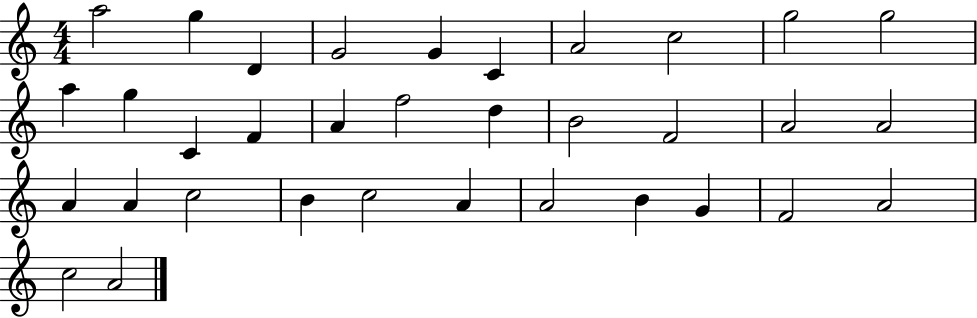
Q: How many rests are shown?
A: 0